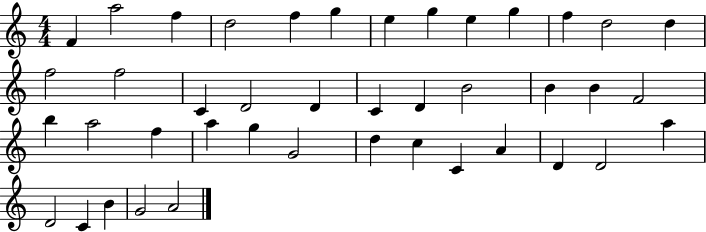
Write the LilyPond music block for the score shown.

{
  \clef treble
  \numericTimeSignature
  \time 4/4
  \key c \major
  f'4 a''2 f''4 | d''2 f''4 g''4 | e''4 g''4 e''4 g''4 | f''4 d''2 d''4 | \break f''2 f''2 | c'4 d'2 d'4 | c'4 d'4 b'2 | b'4 b'4 f'2 | \break b''4 a''2 f''4 | a''4 g''4 g'2 | d''4 c''4 c'4 a'4 | d'4 d'2 a''4 | \break d'2 c'4 b'4 | g'2 a'2 | \bar "|."
}